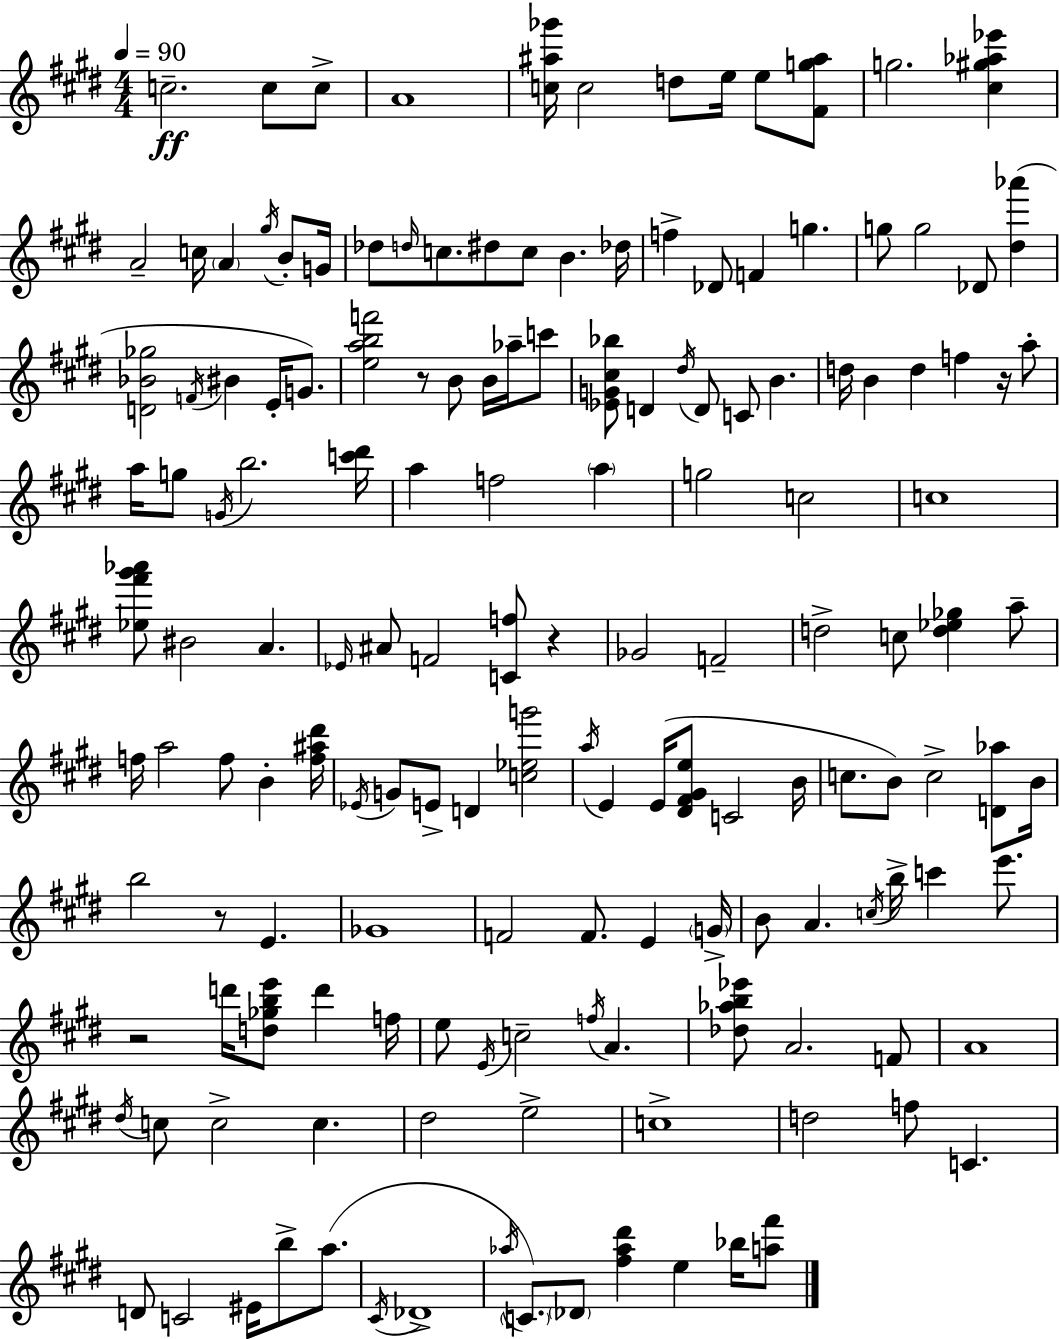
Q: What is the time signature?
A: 4/4